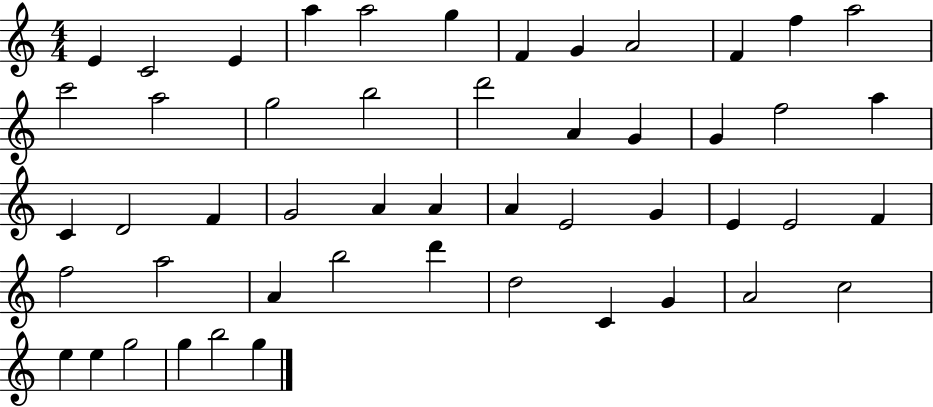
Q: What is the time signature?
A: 4/4